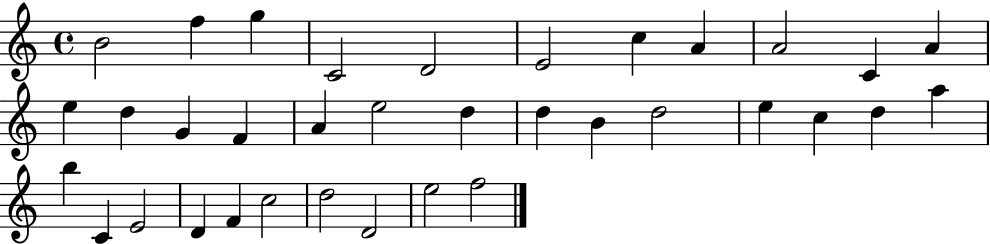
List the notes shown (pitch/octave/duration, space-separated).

B4/h F5/q G5/q C4/h D4/h E4/h C5/q A4/q A4/h C4/q A4/q E5/q D5/q G4/q F4/q A4/q E5/h D5/q D5/q B4/q D5/h E5/q C5/q D5/q A5/q B5/q C4/q E4/h D4/q F4/q C5/h D5/h D4/h E5/h F5/h